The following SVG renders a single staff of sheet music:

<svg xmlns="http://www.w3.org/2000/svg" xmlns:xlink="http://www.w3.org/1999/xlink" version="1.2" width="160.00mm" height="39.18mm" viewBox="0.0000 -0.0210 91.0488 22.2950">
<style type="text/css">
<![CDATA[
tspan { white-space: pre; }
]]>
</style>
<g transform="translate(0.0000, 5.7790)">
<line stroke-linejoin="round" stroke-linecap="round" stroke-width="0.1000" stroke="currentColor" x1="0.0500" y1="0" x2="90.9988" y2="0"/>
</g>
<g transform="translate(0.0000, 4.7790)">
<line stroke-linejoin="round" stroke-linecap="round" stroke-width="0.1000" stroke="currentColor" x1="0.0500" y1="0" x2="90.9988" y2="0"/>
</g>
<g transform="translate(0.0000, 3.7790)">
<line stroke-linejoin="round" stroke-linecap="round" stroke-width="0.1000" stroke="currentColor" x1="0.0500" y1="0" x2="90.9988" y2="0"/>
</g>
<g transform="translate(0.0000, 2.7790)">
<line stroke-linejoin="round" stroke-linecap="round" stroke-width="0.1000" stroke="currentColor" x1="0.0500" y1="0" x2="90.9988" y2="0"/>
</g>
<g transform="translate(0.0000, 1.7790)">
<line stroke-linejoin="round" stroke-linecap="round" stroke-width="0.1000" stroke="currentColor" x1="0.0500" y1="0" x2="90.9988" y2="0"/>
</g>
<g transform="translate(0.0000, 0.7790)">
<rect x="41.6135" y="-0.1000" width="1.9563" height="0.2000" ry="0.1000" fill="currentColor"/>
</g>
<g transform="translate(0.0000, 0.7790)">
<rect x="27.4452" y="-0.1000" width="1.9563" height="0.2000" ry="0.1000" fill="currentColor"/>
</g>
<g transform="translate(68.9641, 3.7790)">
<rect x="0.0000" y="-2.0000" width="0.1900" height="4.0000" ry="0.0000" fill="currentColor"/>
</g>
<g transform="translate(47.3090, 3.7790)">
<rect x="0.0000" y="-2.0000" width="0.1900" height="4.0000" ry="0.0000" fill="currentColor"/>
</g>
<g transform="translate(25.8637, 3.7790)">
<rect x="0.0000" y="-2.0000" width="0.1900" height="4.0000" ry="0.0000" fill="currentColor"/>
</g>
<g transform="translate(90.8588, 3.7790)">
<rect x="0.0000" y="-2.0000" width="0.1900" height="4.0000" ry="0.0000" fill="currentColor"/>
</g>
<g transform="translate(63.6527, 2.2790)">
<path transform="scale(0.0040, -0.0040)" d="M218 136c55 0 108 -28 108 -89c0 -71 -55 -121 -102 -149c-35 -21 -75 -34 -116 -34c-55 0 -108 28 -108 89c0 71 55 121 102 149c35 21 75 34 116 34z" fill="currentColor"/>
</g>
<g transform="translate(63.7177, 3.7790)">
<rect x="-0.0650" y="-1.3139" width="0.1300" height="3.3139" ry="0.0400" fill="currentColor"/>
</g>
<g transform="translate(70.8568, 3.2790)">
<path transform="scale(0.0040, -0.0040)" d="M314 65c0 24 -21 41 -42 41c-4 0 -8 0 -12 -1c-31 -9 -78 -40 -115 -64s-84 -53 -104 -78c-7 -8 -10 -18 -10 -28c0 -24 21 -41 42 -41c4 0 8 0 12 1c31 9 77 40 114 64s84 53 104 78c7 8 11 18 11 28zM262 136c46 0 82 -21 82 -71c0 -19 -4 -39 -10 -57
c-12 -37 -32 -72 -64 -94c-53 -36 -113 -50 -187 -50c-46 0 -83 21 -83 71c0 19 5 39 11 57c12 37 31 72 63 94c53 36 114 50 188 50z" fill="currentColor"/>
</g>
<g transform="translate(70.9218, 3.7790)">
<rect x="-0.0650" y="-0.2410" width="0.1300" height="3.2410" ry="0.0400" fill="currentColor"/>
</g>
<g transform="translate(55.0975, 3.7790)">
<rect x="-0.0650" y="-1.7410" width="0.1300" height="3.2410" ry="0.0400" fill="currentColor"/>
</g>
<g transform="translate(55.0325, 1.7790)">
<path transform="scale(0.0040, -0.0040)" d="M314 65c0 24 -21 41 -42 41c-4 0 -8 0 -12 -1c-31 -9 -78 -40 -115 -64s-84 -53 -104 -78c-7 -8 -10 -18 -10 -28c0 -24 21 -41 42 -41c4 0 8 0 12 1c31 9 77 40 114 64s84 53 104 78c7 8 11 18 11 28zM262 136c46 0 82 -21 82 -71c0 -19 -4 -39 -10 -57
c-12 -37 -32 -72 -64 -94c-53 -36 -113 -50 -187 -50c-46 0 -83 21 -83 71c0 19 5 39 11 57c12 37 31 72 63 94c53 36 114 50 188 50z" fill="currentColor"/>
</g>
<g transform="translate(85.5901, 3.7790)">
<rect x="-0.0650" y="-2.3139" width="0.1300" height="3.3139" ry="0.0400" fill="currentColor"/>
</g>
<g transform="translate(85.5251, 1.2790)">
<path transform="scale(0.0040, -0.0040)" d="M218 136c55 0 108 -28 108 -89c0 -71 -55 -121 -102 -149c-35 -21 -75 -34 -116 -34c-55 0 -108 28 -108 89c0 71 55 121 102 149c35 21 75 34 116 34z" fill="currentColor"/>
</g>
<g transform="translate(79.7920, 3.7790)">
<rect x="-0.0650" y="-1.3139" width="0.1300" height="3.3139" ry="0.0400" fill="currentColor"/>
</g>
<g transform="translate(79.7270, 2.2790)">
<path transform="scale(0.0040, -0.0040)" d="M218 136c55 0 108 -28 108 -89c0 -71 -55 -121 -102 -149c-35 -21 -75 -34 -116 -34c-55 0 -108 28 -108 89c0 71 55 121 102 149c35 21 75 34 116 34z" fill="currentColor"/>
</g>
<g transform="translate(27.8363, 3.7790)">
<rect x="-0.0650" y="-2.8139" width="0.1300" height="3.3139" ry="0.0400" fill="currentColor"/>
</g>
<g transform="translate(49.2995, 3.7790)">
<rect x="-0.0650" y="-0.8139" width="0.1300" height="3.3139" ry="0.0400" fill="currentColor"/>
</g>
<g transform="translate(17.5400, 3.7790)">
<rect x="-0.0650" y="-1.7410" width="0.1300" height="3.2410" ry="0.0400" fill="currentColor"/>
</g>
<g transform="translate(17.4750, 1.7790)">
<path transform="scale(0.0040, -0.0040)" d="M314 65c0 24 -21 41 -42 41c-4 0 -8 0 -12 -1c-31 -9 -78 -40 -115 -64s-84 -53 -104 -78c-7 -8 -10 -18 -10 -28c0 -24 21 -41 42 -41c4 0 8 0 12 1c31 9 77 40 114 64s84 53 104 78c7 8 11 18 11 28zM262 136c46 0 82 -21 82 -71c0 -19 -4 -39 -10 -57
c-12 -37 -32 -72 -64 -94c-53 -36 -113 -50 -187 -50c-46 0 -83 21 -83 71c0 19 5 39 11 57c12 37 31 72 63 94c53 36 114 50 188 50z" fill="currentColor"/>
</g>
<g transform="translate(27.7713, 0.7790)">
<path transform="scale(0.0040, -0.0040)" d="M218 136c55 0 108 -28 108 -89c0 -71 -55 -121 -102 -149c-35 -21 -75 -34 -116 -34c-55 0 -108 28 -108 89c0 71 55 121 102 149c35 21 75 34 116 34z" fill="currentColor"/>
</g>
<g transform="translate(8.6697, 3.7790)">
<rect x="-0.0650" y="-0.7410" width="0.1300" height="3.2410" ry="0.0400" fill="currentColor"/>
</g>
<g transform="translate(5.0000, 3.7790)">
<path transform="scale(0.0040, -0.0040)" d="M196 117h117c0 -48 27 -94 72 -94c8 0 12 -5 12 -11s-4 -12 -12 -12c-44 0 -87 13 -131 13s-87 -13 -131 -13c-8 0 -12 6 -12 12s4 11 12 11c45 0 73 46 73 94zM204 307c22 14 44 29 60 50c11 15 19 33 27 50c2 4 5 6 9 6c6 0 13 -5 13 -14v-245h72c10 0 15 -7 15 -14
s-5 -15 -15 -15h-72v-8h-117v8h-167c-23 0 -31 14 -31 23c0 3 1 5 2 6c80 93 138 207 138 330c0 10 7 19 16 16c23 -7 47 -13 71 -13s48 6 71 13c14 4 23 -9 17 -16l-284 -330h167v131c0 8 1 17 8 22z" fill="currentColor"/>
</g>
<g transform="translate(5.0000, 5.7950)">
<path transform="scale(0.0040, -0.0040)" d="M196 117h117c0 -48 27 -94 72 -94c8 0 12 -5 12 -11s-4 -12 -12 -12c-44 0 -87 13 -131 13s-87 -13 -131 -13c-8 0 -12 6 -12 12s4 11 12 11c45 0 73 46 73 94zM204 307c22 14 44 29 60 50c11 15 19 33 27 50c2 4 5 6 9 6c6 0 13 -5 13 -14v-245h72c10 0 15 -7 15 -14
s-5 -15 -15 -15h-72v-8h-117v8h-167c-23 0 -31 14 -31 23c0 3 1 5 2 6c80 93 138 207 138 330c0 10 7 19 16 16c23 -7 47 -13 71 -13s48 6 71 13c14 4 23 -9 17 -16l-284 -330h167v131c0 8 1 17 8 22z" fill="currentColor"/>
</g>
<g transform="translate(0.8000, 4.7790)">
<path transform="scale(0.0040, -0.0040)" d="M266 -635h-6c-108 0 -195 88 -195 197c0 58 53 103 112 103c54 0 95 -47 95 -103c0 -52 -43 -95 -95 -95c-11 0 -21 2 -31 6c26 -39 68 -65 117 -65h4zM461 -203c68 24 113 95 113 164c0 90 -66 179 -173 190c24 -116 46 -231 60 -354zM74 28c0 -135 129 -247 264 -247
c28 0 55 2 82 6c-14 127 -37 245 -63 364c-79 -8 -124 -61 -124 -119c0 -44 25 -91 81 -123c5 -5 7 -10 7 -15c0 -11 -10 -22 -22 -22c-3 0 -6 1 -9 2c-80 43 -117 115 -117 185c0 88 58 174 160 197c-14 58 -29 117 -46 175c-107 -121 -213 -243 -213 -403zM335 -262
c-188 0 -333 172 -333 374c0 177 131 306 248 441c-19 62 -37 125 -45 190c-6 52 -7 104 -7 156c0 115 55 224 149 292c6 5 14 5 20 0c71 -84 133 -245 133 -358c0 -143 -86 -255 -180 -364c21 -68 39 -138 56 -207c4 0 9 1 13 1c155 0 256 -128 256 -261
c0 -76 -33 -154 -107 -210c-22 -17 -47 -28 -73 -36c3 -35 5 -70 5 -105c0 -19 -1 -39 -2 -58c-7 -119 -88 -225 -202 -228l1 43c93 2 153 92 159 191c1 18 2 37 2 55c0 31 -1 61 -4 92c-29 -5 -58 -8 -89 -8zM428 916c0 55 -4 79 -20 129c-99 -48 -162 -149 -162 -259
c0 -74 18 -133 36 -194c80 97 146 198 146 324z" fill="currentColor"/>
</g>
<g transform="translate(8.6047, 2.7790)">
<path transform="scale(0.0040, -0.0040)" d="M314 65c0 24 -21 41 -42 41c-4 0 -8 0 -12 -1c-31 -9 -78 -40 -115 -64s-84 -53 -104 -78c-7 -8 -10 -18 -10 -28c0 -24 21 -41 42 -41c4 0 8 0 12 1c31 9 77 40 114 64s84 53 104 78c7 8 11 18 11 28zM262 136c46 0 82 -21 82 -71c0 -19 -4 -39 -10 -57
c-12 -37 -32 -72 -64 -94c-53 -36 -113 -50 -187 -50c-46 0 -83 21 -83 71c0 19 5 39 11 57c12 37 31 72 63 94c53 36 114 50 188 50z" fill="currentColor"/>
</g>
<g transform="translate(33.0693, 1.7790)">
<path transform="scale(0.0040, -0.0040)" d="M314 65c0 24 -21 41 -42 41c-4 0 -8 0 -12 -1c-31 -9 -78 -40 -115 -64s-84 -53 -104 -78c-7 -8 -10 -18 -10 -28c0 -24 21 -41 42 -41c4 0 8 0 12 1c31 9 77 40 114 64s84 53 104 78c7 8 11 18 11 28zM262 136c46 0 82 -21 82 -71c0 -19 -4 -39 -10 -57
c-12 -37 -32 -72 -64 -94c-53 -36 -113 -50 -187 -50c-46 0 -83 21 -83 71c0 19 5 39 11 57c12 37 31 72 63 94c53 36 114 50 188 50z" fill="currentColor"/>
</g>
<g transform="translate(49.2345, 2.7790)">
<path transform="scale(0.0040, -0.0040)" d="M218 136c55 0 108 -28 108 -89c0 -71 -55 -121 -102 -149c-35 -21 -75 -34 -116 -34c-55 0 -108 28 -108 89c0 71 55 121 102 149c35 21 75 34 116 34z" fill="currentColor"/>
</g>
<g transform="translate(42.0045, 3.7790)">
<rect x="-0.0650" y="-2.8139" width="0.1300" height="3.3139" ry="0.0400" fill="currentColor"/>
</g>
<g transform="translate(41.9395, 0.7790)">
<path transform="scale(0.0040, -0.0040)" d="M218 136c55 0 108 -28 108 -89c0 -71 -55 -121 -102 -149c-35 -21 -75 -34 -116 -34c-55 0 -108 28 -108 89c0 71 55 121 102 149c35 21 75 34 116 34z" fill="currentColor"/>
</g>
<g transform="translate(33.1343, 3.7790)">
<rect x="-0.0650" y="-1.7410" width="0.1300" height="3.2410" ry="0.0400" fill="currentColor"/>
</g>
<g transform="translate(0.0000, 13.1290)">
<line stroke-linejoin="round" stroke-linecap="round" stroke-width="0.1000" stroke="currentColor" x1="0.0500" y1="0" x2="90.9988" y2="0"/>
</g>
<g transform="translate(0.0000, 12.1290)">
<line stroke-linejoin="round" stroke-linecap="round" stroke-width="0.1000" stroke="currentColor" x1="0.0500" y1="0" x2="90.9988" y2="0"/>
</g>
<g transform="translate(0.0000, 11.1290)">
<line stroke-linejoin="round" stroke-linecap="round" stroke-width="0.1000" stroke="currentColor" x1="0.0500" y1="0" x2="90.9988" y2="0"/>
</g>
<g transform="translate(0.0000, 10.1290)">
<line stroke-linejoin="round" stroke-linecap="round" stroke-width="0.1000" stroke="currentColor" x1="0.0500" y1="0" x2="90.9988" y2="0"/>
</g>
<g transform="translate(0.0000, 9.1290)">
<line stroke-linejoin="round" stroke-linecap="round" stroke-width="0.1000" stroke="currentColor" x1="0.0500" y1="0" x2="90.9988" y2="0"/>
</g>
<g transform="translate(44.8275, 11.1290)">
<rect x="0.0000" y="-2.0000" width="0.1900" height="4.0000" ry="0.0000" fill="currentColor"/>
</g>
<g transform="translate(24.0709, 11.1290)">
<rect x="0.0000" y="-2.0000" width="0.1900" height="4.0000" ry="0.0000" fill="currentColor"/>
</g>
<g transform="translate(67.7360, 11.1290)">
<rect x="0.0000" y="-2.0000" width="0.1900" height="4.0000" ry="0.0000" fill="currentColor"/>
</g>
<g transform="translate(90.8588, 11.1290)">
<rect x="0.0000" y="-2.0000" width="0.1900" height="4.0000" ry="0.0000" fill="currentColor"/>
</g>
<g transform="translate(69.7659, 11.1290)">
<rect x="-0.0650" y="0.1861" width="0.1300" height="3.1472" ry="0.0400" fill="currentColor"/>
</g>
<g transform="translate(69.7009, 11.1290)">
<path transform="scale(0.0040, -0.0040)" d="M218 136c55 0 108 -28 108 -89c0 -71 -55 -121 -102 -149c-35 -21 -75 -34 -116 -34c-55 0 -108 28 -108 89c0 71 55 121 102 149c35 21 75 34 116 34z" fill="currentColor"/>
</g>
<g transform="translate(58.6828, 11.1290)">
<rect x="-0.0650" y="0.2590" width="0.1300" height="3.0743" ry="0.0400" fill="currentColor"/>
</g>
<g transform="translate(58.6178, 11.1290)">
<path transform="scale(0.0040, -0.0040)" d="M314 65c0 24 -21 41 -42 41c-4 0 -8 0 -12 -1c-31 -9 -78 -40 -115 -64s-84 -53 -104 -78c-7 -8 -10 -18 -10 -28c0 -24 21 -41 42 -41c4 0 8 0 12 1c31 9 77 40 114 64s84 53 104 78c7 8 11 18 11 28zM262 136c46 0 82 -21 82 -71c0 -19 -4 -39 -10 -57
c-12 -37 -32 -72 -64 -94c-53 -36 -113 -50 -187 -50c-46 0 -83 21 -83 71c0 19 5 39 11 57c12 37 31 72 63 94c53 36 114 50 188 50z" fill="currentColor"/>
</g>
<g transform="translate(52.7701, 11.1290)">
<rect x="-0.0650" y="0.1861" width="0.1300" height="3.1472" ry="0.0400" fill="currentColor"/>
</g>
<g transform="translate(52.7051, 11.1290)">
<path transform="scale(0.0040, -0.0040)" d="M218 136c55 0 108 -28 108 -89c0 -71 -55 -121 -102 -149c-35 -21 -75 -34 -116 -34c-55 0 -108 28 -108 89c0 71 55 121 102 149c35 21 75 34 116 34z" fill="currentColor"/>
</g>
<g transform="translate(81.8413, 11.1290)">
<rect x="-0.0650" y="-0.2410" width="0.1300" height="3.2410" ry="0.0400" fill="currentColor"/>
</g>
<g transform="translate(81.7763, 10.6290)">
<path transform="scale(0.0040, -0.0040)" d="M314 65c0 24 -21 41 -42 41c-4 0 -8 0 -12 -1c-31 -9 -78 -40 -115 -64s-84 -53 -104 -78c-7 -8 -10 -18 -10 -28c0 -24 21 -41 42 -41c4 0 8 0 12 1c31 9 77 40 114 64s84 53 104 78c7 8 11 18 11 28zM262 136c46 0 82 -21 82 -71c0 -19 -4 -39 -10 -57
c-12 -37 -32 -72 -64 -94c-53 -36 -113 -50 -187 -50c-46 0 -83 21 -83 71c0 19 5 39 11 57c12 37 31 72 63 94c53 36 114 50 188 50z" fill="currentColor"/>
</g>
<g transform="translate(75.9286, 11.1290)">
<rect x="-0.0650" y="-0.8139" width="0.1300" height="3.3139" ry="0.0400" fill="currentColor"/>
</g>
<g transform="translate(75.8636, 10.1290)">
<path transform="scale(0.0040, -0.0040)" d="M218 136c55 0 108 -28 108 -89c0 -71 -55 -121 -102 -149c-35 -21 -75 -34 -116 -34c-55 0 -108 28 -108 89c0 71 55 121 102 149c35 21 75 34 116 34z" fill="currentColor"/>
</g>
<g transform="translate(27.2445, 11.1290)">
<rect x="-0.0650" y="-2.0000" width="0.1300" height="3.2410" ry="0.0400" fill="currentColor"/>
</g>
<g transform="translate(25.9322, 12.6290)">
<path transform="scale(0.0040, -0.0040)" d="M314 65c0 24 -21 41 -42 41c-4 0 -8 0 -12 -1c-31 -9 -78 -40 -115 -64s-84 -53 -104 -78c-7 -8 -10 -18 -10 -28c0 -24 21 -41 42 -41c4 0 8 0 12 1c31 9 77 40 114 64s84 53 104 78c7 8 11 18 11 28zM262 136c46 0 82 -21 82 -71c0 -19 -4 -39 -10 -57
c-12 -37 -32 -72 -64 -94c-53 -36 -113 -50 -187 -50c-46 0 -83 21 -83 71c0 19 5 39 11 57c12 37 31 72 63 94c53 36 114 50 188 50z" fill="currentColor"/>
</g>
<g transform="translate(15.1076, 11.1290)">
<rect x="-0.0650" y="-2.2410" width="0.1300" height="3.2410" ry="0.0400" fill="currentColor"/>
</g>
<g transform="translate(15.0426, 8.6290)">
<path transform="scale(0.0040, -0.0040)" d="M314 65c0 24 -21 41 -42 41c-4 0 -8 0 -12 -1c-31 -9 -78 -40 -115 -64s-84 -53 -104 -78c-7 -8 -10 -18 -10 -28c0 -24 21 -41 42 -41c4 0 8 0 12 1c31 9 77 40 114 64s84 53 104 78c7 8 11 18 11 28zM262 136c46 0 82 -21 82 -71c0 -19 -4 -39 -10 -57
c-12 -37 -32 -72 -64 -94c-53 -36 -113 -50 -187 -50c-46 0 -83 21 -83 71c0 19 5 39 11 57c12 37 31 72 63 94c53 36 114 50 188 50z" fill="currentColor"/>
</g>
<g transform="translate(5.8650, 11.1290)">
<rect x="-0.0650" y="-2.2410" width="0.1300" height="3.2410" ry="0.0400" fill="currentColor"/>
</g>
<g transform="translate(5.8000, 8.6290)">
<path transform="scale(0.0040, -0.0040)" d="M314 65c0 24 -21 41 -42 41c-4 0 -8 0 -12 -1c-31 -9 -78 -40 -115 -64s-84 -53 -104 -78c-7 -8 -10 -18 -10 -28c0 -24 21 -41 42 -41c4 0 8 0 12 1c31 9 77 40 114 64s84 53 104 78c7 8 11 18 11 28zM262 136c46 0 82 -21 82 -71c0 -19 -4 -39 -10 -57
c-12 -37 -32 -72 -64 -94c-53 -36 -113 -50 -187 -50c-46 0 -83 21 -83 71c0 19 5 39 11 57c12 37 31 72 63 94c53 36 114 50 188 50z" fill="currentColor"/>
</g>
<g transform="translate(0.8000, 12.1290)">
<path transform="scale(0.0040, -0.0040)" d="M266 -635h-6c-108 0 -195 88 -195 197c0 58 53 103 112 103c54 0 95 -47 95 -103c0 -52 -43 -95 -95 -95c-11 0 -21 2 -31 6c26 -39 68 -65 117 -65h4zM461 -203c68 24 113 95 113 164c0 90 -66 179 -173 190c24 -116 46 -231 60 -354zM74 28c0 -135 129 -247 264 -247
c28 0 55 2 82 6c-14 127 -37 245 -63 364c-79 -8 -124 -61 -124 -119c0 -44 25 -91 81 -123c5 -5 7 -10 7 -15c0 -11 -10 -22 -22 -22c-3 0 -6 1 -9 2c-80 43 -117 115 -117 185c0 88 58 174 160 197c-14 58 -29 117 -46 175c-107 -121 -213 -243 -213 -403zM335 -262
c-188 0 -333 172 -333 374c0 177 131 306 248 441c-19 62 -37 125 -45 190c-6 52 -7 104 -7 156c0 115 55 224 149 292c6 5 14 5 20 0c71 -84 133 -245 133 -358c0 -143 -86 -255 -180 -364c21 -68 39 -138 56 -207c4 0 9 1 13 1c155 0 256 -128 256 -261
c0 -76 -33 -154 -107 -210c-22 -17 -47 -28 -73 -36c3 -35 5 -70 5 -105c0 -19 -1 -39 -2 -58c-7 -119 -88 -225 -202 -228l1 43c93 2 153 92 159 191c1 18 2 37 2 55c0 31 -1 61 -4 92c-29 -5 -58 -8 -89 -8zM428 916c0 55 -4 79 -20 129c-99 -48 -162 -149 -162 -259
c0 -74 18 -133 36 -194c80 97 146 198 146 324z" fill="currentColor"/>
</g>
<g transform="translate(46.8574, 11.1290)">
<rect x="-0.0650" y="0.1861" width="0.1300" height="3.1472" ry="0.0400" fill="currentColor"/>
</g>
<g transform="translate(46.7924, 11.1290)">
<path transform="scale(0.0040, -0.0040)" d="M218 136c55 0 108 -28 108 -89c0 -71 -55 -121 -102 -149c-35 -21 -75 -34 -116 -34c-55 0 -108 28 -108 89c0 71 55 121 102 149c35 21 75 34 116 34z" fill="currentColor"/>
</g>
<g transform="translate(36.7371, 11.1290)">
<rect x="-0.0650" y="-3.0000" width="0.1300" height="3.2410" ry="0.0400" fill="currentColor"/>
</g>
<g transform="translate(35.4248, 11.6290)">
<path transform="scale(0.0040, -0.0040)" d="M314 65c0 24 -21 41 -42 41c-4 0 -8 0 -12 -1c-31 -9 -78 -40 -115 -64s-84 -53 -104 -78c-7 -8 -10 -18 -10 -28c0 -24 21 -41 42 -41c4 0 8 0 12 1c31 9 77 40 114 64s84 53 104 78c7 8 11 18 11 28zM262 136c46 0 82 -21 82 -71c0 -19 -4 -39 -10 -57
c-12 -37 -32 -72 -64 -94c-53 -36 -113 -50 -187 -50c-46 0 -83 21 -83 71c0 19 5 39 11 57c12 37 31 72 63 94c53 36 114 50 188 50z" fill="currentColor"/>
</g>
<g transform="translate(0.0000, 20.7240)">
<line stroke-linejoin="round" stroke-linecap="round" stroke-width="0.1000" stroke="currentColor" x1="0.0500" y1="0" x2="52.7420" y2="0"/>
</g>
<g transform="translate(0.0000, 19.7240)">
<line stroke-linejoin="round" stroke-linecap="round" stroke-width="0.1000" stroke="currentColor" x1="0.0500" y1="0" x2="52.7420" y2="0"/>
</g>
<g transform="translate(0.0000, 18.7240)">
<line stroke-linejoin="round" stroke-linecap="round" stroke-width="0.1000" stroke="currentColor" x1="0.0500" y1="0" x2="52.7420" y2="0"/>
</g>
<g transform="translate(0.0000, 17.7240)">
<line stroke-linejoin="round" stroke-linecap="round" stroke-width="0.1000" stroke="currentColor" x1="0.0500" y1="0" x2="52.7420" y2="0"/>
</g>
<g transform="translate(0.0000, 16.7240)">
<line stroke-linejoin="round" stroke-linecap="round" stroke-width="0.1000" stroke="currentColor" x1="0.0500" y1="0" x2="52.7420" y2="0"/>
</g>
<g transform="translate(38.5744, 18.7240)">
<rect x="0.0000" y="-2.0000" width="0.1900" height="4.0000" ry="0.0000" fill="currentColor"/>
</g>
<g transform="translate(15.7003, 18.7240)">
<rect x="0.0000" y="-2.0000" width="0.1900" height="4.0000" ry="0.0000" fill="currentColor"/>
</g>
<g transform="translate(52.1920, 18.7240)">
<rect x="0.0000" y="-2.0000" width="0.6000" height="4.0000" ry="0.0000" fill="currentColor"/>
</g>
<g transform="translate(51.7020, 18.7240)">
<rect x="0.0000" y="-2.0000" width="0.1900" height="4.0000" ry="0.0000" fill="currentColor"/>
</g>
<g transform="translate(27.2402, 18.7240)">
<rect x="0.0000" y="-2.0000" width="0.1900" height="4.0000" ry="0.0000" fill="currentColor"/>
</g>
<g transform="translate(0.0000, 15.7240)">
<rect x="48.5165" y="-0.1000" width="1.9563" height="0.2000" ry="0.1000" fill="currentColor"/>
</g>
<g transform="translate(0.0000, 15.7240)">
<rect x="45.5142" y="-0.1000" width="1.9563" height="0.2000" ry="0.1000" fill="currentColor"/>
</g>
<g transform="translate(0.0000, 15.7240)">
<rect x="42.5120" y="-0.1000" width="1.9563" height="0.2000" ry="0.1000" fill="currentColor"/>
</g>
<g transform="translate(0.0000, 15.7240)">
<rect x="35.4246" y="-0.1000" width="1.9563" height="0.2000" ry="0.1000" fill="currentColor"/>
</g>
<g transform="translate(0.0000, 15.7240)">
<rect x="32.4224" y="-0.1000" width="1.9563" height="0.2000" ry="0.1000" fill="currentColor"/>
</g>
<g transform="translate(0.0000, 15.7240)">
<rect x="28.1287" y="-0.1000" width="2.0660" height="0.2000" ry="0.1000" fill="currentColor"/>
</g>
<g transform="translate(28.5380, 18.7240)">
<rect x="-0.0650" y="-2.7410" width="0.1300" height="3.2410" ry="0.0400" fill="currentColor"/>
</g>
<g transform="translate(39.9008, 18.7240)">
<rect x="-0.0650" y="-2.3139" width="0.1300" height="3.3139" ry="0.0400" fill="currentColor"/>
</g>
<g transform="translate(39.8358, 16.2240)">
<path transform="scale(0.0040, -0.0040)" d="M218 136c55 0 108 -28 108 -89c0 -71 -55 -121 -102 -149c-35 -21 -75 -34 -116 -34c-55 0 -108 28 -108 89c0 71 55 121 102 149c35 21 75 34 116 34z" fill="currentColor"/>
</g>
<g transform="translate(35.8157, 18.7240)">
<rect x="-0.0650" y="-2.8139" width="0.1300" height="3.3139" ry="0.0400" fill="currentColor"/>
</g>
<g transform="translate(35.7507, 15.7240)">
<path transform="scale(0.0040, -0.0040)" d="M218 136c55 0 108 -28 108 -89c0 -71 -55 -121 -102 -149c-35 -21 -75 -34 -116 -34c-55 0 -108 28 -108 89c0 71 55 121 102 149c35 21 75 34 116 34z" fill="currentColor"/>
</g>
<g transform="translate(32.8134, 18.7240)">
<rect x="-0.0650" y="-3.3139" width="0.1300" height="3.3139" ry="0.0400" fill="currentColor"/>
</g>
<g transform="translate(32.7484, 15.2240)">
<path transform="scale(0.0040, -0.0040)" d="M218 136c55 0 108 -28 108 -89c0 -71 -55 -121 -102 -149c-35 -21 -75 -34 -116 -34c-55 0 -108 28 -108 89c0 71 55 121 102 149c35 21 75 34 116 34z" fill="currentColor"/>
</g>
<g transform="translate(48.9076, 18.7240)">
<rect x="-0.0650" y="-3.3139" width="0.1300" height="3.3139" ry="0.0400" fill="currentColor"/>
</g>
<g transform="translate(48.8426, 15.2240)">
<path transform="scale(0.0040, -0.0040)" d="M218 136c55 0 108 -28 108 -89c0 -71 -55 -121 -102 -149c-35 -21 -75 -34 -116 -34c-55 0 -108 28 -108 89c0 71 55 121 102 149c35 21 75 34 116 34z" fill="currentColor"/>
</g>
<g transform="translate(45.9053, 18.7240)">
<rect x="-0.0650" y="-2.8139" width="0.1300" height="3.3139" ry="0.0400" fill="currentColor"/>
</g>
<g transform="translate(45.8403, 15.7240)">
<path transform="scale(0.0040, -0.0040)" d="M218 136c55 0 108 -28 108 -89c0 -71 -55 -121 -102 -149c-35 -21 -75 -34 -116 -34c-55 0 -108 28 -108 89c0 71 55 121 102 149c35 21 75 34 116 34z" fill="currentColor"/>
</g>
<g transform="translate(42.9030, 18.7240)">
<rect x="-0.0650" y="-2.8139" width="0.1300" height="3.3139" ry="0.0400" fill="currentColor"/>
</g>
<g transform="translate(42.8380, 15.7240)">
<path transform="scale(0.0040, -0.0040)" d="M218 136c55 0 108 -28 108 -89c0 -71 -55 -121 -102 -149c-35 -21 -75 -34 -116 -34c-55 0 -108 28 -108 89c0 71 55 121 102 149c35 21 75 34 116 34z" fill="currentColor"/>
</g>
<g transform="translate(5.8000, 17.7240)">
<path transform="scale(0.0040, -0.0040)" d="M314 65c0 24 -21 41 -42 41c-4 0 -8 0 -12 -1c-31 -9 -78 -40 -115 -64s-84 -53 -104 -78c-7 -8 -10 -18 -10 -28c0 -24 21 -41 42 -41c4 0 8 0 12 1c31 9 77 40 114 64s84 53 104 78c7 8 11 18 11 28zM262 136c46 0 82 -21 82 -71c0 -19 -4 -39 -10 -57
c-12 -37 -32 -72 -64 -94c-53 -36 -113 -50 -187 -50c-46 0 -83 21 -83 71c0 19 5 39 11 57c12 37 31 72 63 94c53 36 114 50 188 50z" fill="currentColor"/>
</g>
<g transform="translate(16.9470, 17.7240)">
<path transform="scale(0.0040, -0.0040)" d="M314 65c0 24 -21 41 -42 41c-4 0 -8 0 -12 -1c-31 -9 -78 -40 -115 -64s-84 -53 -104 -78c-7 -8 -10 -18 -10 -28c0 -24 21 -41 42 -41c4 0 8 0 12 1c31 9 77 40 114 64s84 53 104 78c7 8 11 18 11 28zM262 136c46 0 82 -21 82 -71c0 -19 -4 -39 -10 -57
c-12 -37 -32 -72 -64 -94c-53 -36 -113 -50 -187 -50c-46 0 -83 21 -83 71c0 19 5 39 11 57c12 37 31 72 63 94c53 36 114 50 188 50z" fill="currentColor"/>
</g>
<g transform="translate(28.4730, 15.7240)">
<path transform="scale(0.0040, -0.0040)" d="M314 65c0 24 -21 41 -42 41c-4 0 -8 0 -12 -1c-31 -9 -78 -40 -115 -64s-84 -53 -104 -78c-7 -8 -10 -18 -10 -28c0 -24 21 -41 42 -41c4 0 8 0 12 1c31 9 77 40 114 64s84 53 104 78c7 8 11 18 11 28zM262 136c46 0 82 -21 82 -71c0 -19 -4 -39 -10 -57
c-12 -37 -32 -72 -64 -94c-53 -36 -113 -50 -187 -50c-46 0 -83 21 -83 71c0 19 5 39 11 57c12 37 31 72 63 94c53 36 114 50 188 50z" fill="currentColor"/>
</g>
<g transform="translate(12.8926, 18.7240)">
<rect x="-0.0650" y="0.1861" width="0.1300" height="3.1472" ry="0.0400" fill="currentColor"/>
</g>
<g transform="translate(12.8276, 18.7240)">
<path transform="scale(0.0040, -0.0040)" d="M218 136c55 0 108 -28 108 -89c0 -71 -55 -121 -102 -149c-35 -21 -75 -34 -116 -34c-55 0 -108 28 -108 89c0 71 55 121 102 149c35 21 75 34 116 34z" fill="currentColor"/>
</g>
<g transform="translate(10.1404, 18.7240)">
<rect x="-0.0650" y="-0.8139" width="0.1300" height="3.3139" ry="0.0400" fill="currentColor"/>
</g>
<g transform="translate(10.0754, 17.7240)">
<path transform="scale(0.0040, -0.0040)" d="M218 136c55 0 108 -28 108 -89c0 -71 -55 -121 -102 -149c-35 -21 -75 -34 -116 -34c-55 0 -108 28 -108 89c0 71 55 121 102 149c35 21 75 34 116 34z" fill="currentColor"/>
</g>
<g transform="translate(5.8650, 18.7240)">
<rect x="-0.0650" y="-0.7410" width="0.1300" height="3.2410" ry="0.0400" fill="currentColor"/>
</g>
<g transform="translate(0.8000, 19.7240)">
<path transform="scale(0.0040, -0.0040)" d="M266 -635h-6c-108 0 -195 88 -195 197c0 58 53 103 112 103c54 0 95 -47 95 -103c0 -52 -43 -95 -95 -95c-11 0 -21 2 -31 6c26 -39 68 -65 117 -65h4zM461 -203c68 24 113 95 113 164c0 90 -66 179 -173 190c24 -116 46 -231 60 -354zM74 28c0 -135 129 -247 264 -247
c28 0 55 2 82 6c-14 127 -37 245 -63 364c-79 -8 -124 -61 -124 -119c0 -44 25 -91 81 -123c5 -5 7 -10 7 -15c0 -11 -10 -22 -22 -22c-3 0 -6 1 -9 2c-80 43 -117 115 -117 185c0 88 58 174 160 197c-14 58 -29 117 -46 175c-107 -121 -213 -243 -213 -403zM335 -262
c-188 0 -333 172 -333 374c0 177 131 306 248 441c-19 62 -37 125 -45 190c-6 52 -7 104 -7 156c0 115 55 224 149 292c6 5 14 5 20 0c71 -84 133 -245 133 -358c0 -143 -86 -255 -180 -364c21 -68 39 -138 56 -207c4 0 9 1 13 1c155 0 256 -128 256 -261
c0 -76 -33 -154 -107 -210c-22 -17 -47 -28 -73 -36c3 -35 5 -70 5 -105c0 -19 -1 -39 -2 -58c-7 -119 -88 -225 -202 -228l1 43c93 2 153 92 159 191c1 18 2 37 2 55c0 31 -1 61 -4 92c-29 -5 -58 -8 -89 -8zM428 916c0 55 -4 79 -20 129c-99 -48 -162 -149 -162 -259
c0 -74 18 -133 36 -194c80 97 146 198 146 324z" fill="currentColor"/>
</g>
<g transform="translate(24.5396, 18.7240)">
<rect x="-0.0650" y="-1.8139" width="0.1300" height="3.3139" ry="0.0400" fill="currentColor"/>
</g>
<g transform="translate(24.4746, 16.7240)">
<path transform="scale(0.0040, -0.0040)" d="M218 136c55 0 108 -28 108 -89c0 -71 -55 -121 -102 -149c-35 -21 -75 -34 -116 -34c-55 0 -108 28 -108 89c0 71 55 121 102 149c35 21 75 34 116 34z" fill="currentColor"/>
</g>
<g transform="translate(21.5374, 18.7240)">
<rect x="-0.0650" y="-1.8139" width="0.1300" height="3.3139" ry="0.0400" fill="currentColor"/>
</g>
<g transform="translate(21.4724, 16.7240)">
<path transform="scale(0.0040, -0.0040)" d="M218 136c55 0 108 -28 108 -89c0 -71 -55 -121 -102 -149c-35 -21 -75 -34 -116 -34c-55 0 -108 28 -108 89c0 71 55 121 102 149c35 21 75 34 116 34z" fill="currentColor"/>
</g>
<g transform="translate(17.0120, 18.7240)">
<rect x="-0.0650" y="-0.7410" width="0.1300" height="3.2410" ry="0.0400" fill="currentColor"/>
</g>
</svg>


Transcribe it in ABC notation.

X:1
T:
M:4/4
L:1/8
K:C
d4 f4 | a2 f4 a2 | d2 f4 e2 | c4 e2 g2 |
g4 g4 | F4 A4 | B2 B2 B4 | B2 d2 c4 |
d4 d2 B2 | d4 f2 f2 | a4 b2 a2 | g2 a2 a2 b2 |]